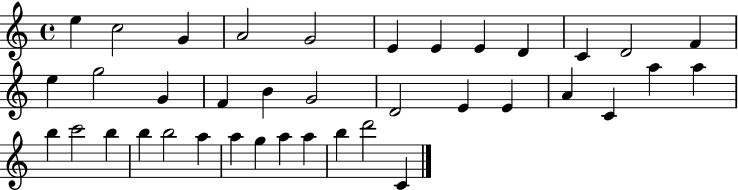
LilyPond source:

{
  \clef treble
  \time 4/4
  \defaultTimeSignature
  \key c \major
  e''4 c''2 g'4 | a'2 g'2 | e'4 e'4 e'4 d'4 | c'4 d'2 f'4 | \break e''4 g''2 g'4 | f'4 b'4 g'2 | d'2 e'4 e'4 | a'4 c'4 a''4 a''4 | \break b''4 c'''2 b''4 | b''4 b''2 a''4 | a''4 g''4 a''4 a''4 | b''4 d'''2 c'4 | \break \bar "|."
}